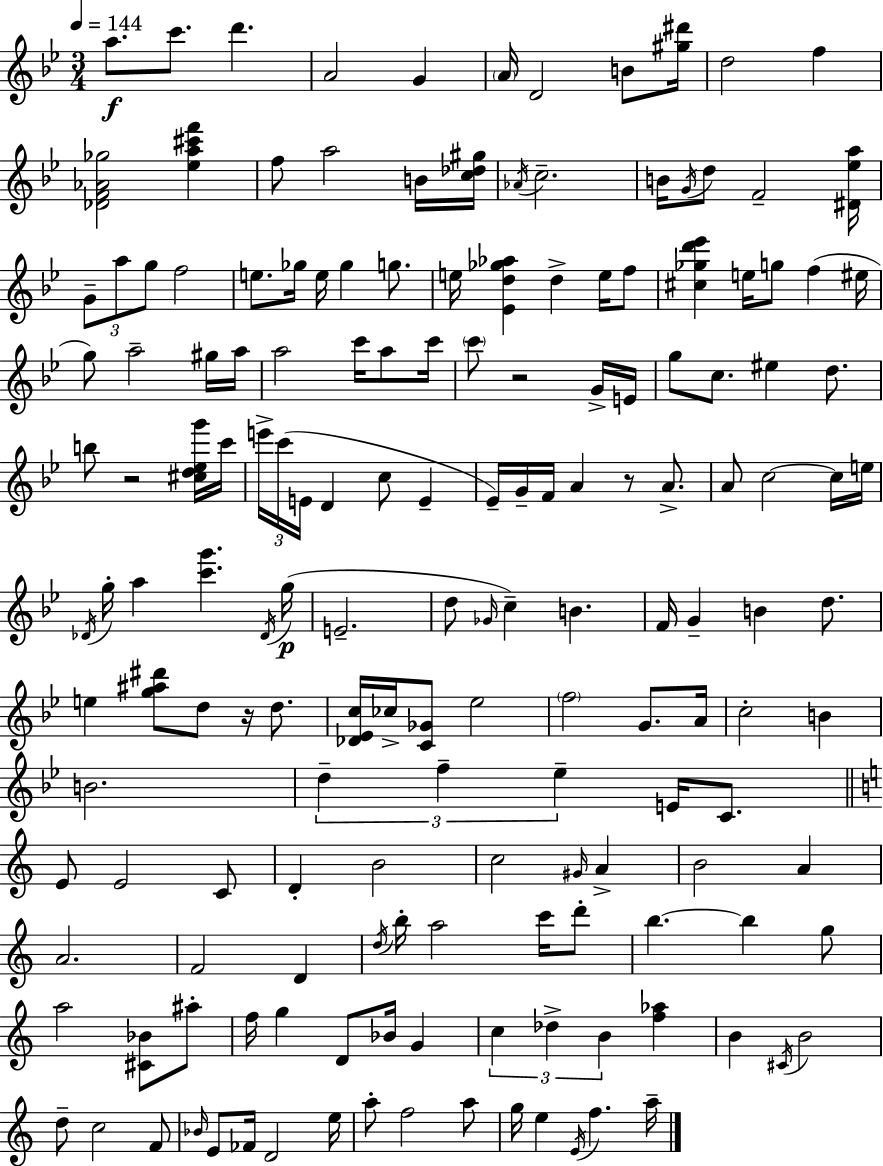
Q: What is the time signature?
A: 3/4